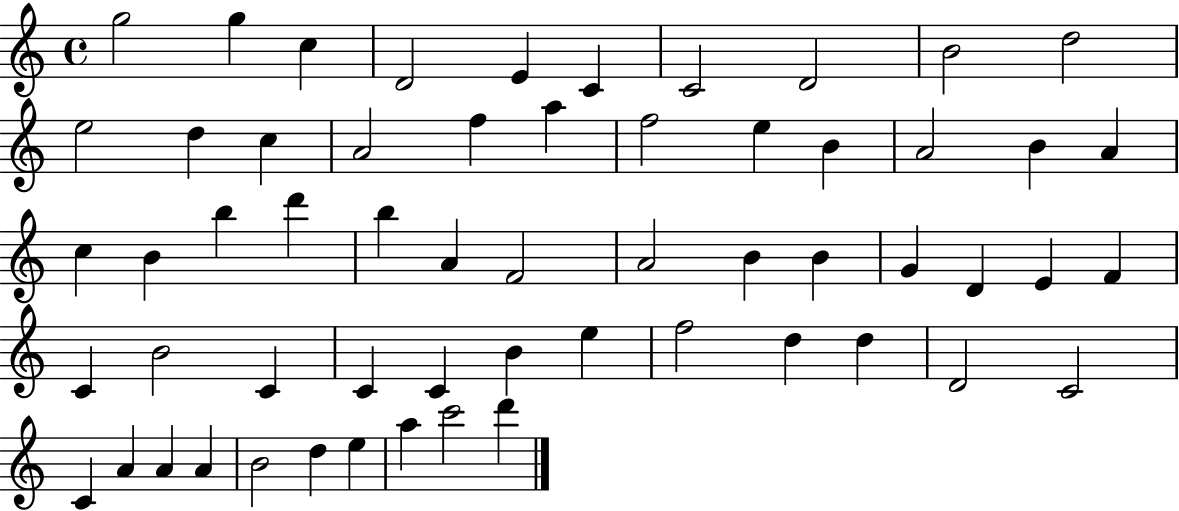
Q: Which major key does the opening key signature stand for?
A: C major